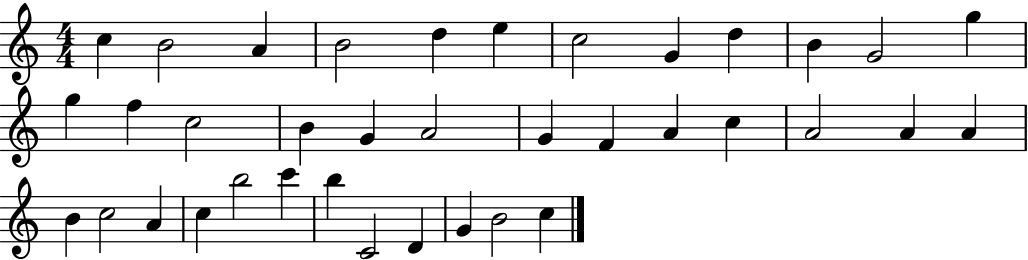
X:1
T:
M:4/4
L:1/8
K:C
c2 B4 A2 | B4 d2 e2 | c4 G2 d2 | B2 G4 g2 |
g2 f2 c4 | B2 G2 A4 | G2 F2 A2 c2 | A4 A2 A2 |
B2 c4 A2 | c2 b4 c'2 | b2 C4 D2 | G2 B4 c2 |]